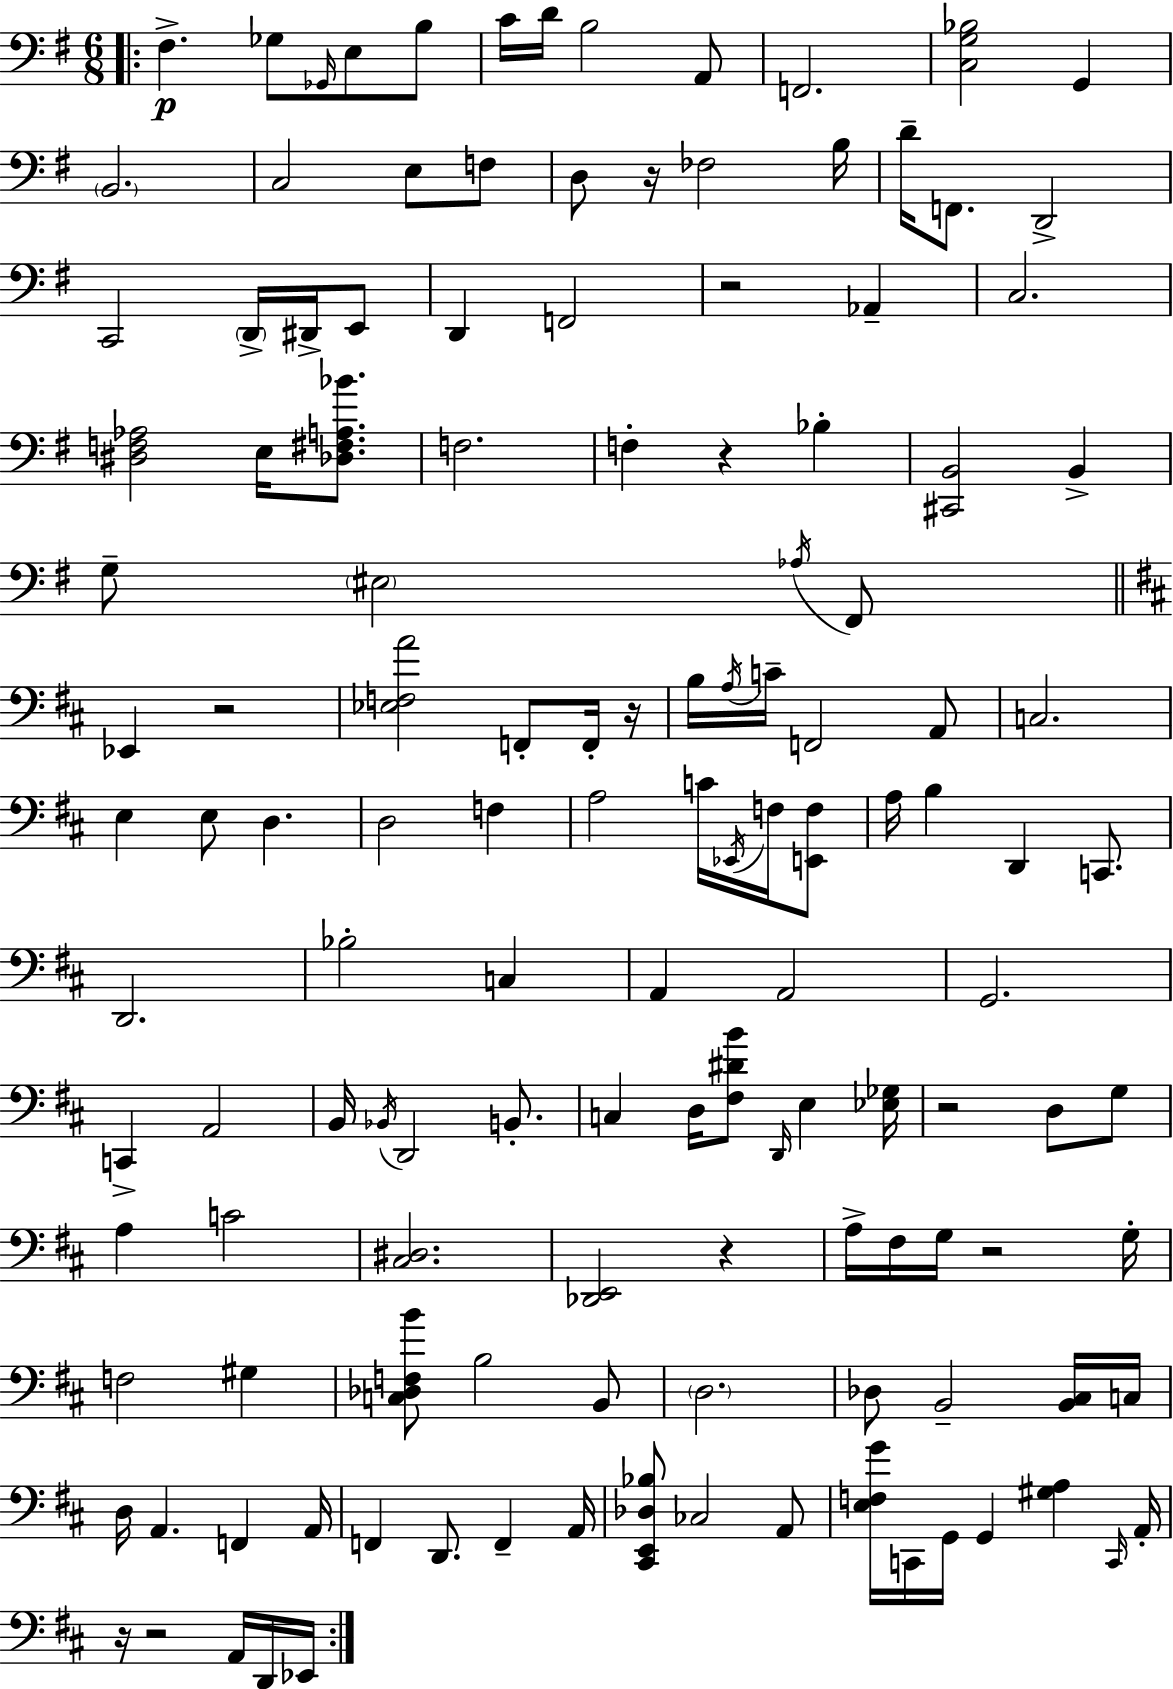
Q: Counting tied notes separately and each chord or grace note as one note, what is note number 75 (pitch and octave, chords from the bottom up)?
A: B2